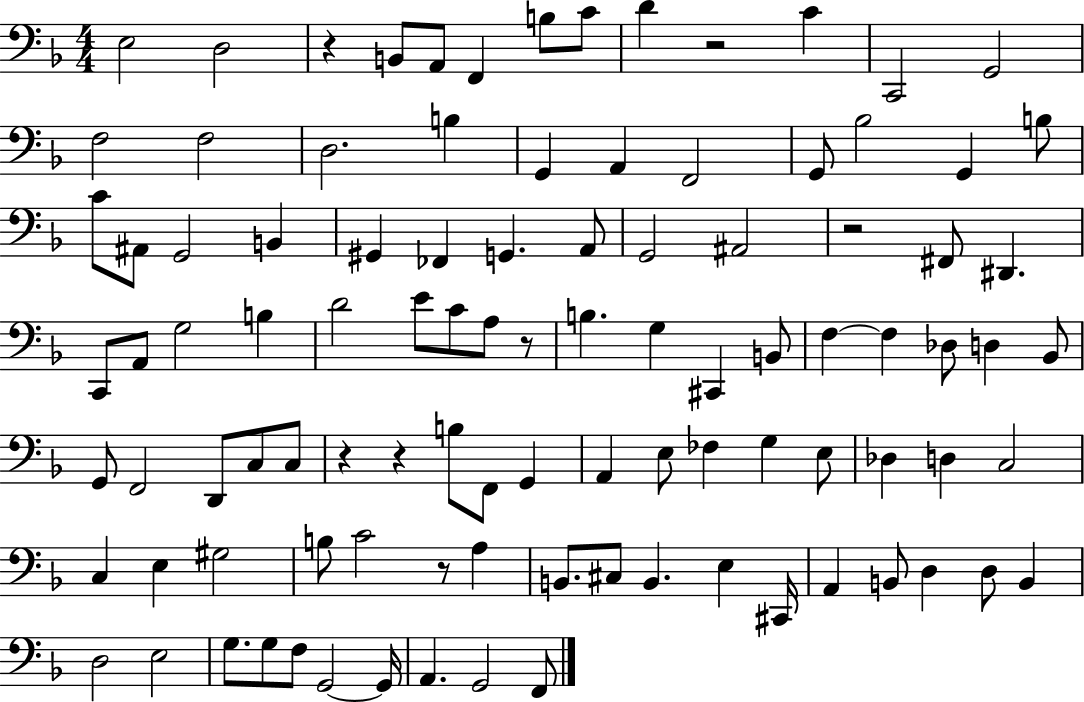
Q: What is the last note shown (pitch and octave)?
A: F2